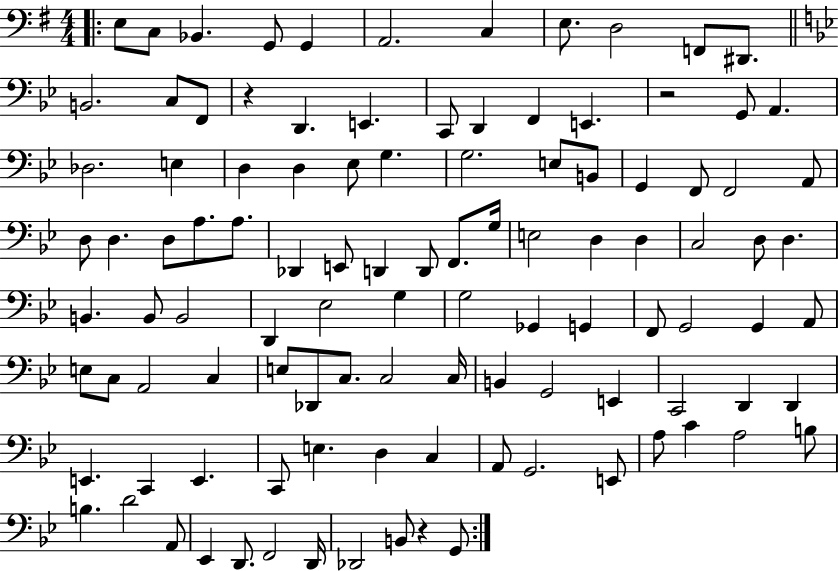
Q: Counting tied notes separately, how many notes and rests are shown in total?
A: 107